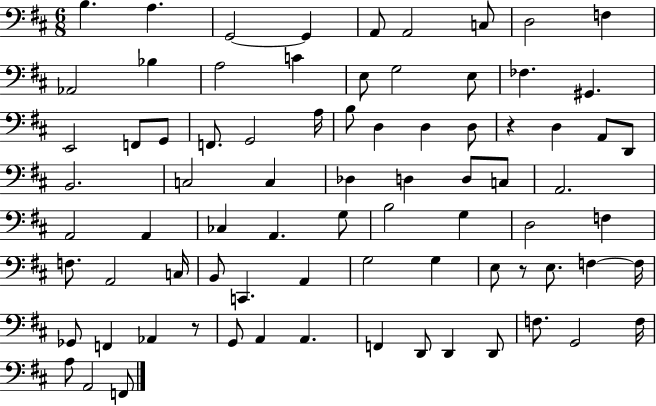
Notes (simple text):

B3/q. A3/q. G2/h G2/q A2/e A2/h C3/e D3/h F3/q Ab2/h Bb3/q A3/h C4/q E3/e G3/h E3/e Fb3/q. G#2/q. E2/h F2/e G2/e F2/e. G2/h A3/s B3/e D3/q D3/q D3/e R/q D3/q A2/e D2/e B2/h. C3/h C3/q Db3/q D3/q D3/e C3/e A2/h. A2/h A2/q Cb3/q A2/q. G3/e B3/h G3/q D3/h F3/q F3/e. A2/h C3/s B2/e C2/q. A2/q G3/h G3/q E3/e R/e E3/e. F3/q F3/s Gb2/e F2/q Ab2/q R/e G2/e A2/q A2/q. F2/q D2/e D2/q D2/e F3/e. G2/h F3/s A3/e A2/h F2/e